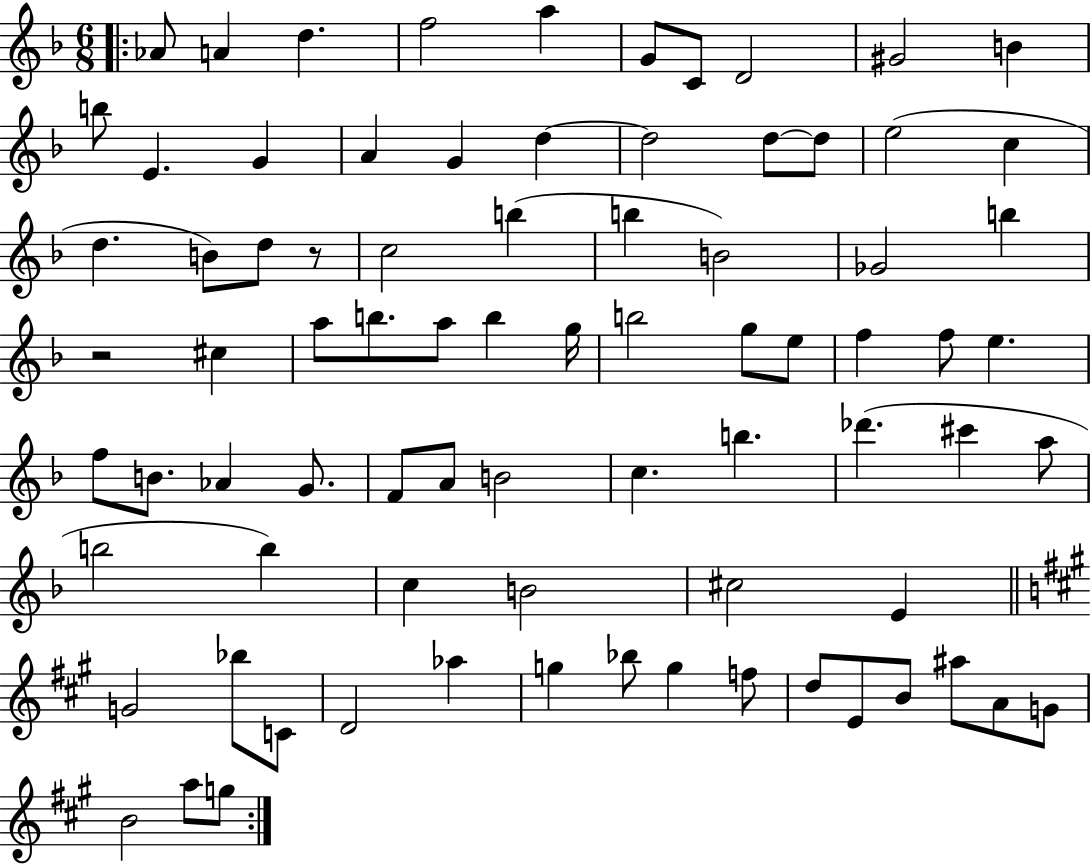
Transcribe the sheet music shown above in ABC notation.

X:1
T:
M:6/8
L:1/8
K:F
|: _A =A2 d3 | f4 a2 | G C D4 | ^G4 =B2 |
=b E3 G2 | A2 G2 d2- | d4 d- d | (e4 c2 |
d3 =B) d z | c4 (=b2 | =b2 =B4) | _G4 =b2 |
z4 ^c2 | a =b3/2 a =b2 g/2 | =b4 g e | f2 f e3 |
f =B3/2 _A2 G3/2 | F A =B4 | c3 =b3 | (_d'3 ^c'2 a |
=b4 =b2) | c2 =B4 | ^c4 E2 ||
K:A
=G4 _b =C | D4 _a2 | =g2 _b =g2 =f | d E B ^a =A =G |
B4 a =g :|